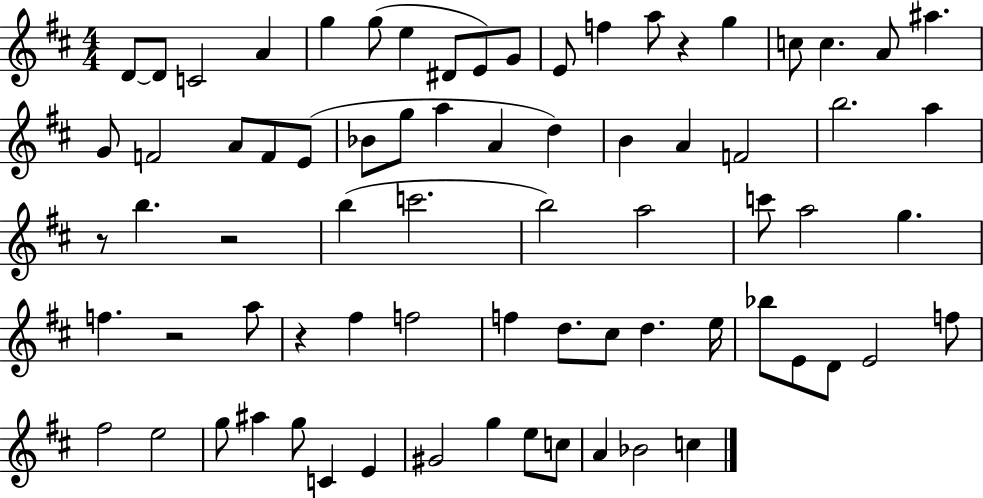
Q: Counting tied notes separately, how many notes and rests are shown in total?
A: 74